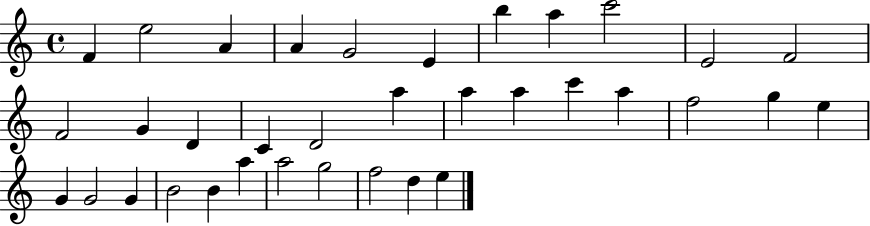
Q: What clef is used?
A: treble